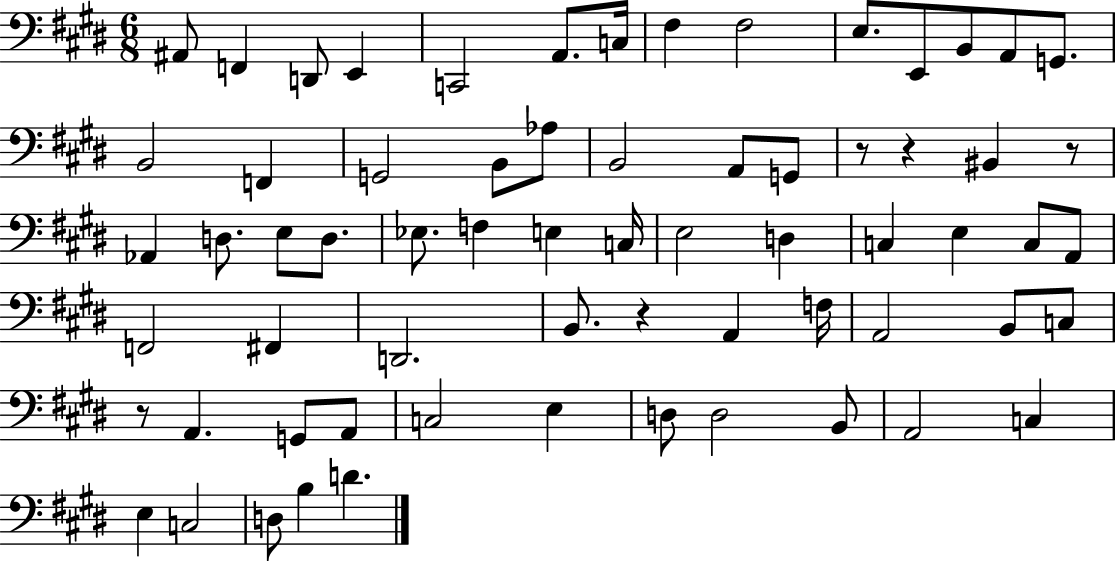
{
  \clef bass
  \numericTimeSignature
  \time 6/8
  \key e \major
  ais,8 f,4 d,8 e,4 | c,2 a,8. c16 | fis4 fis2 | e8. e,8 b,8 a,8 g,8. | \break b,2 f,4 | g,2 b,8 aes8 | b,2 a,8 g,8 | r8 r4 bis,4 r8 | \break aes,4 d8. e8 d8. | ees8. f4 e4 c16 | e2 d4 | c4 e4 c8 a,8 | \break f,2 fis,4 | d,2. | b,8. r4 a,4 f16 | a,2 b,8 c8 | \break r8 a,4. g,8 a,8 | c2 e4 | d8 d2 b,8 | a,2 c4 | \break e4 c2 | d8 b4 d'4. | \bar "|."
}